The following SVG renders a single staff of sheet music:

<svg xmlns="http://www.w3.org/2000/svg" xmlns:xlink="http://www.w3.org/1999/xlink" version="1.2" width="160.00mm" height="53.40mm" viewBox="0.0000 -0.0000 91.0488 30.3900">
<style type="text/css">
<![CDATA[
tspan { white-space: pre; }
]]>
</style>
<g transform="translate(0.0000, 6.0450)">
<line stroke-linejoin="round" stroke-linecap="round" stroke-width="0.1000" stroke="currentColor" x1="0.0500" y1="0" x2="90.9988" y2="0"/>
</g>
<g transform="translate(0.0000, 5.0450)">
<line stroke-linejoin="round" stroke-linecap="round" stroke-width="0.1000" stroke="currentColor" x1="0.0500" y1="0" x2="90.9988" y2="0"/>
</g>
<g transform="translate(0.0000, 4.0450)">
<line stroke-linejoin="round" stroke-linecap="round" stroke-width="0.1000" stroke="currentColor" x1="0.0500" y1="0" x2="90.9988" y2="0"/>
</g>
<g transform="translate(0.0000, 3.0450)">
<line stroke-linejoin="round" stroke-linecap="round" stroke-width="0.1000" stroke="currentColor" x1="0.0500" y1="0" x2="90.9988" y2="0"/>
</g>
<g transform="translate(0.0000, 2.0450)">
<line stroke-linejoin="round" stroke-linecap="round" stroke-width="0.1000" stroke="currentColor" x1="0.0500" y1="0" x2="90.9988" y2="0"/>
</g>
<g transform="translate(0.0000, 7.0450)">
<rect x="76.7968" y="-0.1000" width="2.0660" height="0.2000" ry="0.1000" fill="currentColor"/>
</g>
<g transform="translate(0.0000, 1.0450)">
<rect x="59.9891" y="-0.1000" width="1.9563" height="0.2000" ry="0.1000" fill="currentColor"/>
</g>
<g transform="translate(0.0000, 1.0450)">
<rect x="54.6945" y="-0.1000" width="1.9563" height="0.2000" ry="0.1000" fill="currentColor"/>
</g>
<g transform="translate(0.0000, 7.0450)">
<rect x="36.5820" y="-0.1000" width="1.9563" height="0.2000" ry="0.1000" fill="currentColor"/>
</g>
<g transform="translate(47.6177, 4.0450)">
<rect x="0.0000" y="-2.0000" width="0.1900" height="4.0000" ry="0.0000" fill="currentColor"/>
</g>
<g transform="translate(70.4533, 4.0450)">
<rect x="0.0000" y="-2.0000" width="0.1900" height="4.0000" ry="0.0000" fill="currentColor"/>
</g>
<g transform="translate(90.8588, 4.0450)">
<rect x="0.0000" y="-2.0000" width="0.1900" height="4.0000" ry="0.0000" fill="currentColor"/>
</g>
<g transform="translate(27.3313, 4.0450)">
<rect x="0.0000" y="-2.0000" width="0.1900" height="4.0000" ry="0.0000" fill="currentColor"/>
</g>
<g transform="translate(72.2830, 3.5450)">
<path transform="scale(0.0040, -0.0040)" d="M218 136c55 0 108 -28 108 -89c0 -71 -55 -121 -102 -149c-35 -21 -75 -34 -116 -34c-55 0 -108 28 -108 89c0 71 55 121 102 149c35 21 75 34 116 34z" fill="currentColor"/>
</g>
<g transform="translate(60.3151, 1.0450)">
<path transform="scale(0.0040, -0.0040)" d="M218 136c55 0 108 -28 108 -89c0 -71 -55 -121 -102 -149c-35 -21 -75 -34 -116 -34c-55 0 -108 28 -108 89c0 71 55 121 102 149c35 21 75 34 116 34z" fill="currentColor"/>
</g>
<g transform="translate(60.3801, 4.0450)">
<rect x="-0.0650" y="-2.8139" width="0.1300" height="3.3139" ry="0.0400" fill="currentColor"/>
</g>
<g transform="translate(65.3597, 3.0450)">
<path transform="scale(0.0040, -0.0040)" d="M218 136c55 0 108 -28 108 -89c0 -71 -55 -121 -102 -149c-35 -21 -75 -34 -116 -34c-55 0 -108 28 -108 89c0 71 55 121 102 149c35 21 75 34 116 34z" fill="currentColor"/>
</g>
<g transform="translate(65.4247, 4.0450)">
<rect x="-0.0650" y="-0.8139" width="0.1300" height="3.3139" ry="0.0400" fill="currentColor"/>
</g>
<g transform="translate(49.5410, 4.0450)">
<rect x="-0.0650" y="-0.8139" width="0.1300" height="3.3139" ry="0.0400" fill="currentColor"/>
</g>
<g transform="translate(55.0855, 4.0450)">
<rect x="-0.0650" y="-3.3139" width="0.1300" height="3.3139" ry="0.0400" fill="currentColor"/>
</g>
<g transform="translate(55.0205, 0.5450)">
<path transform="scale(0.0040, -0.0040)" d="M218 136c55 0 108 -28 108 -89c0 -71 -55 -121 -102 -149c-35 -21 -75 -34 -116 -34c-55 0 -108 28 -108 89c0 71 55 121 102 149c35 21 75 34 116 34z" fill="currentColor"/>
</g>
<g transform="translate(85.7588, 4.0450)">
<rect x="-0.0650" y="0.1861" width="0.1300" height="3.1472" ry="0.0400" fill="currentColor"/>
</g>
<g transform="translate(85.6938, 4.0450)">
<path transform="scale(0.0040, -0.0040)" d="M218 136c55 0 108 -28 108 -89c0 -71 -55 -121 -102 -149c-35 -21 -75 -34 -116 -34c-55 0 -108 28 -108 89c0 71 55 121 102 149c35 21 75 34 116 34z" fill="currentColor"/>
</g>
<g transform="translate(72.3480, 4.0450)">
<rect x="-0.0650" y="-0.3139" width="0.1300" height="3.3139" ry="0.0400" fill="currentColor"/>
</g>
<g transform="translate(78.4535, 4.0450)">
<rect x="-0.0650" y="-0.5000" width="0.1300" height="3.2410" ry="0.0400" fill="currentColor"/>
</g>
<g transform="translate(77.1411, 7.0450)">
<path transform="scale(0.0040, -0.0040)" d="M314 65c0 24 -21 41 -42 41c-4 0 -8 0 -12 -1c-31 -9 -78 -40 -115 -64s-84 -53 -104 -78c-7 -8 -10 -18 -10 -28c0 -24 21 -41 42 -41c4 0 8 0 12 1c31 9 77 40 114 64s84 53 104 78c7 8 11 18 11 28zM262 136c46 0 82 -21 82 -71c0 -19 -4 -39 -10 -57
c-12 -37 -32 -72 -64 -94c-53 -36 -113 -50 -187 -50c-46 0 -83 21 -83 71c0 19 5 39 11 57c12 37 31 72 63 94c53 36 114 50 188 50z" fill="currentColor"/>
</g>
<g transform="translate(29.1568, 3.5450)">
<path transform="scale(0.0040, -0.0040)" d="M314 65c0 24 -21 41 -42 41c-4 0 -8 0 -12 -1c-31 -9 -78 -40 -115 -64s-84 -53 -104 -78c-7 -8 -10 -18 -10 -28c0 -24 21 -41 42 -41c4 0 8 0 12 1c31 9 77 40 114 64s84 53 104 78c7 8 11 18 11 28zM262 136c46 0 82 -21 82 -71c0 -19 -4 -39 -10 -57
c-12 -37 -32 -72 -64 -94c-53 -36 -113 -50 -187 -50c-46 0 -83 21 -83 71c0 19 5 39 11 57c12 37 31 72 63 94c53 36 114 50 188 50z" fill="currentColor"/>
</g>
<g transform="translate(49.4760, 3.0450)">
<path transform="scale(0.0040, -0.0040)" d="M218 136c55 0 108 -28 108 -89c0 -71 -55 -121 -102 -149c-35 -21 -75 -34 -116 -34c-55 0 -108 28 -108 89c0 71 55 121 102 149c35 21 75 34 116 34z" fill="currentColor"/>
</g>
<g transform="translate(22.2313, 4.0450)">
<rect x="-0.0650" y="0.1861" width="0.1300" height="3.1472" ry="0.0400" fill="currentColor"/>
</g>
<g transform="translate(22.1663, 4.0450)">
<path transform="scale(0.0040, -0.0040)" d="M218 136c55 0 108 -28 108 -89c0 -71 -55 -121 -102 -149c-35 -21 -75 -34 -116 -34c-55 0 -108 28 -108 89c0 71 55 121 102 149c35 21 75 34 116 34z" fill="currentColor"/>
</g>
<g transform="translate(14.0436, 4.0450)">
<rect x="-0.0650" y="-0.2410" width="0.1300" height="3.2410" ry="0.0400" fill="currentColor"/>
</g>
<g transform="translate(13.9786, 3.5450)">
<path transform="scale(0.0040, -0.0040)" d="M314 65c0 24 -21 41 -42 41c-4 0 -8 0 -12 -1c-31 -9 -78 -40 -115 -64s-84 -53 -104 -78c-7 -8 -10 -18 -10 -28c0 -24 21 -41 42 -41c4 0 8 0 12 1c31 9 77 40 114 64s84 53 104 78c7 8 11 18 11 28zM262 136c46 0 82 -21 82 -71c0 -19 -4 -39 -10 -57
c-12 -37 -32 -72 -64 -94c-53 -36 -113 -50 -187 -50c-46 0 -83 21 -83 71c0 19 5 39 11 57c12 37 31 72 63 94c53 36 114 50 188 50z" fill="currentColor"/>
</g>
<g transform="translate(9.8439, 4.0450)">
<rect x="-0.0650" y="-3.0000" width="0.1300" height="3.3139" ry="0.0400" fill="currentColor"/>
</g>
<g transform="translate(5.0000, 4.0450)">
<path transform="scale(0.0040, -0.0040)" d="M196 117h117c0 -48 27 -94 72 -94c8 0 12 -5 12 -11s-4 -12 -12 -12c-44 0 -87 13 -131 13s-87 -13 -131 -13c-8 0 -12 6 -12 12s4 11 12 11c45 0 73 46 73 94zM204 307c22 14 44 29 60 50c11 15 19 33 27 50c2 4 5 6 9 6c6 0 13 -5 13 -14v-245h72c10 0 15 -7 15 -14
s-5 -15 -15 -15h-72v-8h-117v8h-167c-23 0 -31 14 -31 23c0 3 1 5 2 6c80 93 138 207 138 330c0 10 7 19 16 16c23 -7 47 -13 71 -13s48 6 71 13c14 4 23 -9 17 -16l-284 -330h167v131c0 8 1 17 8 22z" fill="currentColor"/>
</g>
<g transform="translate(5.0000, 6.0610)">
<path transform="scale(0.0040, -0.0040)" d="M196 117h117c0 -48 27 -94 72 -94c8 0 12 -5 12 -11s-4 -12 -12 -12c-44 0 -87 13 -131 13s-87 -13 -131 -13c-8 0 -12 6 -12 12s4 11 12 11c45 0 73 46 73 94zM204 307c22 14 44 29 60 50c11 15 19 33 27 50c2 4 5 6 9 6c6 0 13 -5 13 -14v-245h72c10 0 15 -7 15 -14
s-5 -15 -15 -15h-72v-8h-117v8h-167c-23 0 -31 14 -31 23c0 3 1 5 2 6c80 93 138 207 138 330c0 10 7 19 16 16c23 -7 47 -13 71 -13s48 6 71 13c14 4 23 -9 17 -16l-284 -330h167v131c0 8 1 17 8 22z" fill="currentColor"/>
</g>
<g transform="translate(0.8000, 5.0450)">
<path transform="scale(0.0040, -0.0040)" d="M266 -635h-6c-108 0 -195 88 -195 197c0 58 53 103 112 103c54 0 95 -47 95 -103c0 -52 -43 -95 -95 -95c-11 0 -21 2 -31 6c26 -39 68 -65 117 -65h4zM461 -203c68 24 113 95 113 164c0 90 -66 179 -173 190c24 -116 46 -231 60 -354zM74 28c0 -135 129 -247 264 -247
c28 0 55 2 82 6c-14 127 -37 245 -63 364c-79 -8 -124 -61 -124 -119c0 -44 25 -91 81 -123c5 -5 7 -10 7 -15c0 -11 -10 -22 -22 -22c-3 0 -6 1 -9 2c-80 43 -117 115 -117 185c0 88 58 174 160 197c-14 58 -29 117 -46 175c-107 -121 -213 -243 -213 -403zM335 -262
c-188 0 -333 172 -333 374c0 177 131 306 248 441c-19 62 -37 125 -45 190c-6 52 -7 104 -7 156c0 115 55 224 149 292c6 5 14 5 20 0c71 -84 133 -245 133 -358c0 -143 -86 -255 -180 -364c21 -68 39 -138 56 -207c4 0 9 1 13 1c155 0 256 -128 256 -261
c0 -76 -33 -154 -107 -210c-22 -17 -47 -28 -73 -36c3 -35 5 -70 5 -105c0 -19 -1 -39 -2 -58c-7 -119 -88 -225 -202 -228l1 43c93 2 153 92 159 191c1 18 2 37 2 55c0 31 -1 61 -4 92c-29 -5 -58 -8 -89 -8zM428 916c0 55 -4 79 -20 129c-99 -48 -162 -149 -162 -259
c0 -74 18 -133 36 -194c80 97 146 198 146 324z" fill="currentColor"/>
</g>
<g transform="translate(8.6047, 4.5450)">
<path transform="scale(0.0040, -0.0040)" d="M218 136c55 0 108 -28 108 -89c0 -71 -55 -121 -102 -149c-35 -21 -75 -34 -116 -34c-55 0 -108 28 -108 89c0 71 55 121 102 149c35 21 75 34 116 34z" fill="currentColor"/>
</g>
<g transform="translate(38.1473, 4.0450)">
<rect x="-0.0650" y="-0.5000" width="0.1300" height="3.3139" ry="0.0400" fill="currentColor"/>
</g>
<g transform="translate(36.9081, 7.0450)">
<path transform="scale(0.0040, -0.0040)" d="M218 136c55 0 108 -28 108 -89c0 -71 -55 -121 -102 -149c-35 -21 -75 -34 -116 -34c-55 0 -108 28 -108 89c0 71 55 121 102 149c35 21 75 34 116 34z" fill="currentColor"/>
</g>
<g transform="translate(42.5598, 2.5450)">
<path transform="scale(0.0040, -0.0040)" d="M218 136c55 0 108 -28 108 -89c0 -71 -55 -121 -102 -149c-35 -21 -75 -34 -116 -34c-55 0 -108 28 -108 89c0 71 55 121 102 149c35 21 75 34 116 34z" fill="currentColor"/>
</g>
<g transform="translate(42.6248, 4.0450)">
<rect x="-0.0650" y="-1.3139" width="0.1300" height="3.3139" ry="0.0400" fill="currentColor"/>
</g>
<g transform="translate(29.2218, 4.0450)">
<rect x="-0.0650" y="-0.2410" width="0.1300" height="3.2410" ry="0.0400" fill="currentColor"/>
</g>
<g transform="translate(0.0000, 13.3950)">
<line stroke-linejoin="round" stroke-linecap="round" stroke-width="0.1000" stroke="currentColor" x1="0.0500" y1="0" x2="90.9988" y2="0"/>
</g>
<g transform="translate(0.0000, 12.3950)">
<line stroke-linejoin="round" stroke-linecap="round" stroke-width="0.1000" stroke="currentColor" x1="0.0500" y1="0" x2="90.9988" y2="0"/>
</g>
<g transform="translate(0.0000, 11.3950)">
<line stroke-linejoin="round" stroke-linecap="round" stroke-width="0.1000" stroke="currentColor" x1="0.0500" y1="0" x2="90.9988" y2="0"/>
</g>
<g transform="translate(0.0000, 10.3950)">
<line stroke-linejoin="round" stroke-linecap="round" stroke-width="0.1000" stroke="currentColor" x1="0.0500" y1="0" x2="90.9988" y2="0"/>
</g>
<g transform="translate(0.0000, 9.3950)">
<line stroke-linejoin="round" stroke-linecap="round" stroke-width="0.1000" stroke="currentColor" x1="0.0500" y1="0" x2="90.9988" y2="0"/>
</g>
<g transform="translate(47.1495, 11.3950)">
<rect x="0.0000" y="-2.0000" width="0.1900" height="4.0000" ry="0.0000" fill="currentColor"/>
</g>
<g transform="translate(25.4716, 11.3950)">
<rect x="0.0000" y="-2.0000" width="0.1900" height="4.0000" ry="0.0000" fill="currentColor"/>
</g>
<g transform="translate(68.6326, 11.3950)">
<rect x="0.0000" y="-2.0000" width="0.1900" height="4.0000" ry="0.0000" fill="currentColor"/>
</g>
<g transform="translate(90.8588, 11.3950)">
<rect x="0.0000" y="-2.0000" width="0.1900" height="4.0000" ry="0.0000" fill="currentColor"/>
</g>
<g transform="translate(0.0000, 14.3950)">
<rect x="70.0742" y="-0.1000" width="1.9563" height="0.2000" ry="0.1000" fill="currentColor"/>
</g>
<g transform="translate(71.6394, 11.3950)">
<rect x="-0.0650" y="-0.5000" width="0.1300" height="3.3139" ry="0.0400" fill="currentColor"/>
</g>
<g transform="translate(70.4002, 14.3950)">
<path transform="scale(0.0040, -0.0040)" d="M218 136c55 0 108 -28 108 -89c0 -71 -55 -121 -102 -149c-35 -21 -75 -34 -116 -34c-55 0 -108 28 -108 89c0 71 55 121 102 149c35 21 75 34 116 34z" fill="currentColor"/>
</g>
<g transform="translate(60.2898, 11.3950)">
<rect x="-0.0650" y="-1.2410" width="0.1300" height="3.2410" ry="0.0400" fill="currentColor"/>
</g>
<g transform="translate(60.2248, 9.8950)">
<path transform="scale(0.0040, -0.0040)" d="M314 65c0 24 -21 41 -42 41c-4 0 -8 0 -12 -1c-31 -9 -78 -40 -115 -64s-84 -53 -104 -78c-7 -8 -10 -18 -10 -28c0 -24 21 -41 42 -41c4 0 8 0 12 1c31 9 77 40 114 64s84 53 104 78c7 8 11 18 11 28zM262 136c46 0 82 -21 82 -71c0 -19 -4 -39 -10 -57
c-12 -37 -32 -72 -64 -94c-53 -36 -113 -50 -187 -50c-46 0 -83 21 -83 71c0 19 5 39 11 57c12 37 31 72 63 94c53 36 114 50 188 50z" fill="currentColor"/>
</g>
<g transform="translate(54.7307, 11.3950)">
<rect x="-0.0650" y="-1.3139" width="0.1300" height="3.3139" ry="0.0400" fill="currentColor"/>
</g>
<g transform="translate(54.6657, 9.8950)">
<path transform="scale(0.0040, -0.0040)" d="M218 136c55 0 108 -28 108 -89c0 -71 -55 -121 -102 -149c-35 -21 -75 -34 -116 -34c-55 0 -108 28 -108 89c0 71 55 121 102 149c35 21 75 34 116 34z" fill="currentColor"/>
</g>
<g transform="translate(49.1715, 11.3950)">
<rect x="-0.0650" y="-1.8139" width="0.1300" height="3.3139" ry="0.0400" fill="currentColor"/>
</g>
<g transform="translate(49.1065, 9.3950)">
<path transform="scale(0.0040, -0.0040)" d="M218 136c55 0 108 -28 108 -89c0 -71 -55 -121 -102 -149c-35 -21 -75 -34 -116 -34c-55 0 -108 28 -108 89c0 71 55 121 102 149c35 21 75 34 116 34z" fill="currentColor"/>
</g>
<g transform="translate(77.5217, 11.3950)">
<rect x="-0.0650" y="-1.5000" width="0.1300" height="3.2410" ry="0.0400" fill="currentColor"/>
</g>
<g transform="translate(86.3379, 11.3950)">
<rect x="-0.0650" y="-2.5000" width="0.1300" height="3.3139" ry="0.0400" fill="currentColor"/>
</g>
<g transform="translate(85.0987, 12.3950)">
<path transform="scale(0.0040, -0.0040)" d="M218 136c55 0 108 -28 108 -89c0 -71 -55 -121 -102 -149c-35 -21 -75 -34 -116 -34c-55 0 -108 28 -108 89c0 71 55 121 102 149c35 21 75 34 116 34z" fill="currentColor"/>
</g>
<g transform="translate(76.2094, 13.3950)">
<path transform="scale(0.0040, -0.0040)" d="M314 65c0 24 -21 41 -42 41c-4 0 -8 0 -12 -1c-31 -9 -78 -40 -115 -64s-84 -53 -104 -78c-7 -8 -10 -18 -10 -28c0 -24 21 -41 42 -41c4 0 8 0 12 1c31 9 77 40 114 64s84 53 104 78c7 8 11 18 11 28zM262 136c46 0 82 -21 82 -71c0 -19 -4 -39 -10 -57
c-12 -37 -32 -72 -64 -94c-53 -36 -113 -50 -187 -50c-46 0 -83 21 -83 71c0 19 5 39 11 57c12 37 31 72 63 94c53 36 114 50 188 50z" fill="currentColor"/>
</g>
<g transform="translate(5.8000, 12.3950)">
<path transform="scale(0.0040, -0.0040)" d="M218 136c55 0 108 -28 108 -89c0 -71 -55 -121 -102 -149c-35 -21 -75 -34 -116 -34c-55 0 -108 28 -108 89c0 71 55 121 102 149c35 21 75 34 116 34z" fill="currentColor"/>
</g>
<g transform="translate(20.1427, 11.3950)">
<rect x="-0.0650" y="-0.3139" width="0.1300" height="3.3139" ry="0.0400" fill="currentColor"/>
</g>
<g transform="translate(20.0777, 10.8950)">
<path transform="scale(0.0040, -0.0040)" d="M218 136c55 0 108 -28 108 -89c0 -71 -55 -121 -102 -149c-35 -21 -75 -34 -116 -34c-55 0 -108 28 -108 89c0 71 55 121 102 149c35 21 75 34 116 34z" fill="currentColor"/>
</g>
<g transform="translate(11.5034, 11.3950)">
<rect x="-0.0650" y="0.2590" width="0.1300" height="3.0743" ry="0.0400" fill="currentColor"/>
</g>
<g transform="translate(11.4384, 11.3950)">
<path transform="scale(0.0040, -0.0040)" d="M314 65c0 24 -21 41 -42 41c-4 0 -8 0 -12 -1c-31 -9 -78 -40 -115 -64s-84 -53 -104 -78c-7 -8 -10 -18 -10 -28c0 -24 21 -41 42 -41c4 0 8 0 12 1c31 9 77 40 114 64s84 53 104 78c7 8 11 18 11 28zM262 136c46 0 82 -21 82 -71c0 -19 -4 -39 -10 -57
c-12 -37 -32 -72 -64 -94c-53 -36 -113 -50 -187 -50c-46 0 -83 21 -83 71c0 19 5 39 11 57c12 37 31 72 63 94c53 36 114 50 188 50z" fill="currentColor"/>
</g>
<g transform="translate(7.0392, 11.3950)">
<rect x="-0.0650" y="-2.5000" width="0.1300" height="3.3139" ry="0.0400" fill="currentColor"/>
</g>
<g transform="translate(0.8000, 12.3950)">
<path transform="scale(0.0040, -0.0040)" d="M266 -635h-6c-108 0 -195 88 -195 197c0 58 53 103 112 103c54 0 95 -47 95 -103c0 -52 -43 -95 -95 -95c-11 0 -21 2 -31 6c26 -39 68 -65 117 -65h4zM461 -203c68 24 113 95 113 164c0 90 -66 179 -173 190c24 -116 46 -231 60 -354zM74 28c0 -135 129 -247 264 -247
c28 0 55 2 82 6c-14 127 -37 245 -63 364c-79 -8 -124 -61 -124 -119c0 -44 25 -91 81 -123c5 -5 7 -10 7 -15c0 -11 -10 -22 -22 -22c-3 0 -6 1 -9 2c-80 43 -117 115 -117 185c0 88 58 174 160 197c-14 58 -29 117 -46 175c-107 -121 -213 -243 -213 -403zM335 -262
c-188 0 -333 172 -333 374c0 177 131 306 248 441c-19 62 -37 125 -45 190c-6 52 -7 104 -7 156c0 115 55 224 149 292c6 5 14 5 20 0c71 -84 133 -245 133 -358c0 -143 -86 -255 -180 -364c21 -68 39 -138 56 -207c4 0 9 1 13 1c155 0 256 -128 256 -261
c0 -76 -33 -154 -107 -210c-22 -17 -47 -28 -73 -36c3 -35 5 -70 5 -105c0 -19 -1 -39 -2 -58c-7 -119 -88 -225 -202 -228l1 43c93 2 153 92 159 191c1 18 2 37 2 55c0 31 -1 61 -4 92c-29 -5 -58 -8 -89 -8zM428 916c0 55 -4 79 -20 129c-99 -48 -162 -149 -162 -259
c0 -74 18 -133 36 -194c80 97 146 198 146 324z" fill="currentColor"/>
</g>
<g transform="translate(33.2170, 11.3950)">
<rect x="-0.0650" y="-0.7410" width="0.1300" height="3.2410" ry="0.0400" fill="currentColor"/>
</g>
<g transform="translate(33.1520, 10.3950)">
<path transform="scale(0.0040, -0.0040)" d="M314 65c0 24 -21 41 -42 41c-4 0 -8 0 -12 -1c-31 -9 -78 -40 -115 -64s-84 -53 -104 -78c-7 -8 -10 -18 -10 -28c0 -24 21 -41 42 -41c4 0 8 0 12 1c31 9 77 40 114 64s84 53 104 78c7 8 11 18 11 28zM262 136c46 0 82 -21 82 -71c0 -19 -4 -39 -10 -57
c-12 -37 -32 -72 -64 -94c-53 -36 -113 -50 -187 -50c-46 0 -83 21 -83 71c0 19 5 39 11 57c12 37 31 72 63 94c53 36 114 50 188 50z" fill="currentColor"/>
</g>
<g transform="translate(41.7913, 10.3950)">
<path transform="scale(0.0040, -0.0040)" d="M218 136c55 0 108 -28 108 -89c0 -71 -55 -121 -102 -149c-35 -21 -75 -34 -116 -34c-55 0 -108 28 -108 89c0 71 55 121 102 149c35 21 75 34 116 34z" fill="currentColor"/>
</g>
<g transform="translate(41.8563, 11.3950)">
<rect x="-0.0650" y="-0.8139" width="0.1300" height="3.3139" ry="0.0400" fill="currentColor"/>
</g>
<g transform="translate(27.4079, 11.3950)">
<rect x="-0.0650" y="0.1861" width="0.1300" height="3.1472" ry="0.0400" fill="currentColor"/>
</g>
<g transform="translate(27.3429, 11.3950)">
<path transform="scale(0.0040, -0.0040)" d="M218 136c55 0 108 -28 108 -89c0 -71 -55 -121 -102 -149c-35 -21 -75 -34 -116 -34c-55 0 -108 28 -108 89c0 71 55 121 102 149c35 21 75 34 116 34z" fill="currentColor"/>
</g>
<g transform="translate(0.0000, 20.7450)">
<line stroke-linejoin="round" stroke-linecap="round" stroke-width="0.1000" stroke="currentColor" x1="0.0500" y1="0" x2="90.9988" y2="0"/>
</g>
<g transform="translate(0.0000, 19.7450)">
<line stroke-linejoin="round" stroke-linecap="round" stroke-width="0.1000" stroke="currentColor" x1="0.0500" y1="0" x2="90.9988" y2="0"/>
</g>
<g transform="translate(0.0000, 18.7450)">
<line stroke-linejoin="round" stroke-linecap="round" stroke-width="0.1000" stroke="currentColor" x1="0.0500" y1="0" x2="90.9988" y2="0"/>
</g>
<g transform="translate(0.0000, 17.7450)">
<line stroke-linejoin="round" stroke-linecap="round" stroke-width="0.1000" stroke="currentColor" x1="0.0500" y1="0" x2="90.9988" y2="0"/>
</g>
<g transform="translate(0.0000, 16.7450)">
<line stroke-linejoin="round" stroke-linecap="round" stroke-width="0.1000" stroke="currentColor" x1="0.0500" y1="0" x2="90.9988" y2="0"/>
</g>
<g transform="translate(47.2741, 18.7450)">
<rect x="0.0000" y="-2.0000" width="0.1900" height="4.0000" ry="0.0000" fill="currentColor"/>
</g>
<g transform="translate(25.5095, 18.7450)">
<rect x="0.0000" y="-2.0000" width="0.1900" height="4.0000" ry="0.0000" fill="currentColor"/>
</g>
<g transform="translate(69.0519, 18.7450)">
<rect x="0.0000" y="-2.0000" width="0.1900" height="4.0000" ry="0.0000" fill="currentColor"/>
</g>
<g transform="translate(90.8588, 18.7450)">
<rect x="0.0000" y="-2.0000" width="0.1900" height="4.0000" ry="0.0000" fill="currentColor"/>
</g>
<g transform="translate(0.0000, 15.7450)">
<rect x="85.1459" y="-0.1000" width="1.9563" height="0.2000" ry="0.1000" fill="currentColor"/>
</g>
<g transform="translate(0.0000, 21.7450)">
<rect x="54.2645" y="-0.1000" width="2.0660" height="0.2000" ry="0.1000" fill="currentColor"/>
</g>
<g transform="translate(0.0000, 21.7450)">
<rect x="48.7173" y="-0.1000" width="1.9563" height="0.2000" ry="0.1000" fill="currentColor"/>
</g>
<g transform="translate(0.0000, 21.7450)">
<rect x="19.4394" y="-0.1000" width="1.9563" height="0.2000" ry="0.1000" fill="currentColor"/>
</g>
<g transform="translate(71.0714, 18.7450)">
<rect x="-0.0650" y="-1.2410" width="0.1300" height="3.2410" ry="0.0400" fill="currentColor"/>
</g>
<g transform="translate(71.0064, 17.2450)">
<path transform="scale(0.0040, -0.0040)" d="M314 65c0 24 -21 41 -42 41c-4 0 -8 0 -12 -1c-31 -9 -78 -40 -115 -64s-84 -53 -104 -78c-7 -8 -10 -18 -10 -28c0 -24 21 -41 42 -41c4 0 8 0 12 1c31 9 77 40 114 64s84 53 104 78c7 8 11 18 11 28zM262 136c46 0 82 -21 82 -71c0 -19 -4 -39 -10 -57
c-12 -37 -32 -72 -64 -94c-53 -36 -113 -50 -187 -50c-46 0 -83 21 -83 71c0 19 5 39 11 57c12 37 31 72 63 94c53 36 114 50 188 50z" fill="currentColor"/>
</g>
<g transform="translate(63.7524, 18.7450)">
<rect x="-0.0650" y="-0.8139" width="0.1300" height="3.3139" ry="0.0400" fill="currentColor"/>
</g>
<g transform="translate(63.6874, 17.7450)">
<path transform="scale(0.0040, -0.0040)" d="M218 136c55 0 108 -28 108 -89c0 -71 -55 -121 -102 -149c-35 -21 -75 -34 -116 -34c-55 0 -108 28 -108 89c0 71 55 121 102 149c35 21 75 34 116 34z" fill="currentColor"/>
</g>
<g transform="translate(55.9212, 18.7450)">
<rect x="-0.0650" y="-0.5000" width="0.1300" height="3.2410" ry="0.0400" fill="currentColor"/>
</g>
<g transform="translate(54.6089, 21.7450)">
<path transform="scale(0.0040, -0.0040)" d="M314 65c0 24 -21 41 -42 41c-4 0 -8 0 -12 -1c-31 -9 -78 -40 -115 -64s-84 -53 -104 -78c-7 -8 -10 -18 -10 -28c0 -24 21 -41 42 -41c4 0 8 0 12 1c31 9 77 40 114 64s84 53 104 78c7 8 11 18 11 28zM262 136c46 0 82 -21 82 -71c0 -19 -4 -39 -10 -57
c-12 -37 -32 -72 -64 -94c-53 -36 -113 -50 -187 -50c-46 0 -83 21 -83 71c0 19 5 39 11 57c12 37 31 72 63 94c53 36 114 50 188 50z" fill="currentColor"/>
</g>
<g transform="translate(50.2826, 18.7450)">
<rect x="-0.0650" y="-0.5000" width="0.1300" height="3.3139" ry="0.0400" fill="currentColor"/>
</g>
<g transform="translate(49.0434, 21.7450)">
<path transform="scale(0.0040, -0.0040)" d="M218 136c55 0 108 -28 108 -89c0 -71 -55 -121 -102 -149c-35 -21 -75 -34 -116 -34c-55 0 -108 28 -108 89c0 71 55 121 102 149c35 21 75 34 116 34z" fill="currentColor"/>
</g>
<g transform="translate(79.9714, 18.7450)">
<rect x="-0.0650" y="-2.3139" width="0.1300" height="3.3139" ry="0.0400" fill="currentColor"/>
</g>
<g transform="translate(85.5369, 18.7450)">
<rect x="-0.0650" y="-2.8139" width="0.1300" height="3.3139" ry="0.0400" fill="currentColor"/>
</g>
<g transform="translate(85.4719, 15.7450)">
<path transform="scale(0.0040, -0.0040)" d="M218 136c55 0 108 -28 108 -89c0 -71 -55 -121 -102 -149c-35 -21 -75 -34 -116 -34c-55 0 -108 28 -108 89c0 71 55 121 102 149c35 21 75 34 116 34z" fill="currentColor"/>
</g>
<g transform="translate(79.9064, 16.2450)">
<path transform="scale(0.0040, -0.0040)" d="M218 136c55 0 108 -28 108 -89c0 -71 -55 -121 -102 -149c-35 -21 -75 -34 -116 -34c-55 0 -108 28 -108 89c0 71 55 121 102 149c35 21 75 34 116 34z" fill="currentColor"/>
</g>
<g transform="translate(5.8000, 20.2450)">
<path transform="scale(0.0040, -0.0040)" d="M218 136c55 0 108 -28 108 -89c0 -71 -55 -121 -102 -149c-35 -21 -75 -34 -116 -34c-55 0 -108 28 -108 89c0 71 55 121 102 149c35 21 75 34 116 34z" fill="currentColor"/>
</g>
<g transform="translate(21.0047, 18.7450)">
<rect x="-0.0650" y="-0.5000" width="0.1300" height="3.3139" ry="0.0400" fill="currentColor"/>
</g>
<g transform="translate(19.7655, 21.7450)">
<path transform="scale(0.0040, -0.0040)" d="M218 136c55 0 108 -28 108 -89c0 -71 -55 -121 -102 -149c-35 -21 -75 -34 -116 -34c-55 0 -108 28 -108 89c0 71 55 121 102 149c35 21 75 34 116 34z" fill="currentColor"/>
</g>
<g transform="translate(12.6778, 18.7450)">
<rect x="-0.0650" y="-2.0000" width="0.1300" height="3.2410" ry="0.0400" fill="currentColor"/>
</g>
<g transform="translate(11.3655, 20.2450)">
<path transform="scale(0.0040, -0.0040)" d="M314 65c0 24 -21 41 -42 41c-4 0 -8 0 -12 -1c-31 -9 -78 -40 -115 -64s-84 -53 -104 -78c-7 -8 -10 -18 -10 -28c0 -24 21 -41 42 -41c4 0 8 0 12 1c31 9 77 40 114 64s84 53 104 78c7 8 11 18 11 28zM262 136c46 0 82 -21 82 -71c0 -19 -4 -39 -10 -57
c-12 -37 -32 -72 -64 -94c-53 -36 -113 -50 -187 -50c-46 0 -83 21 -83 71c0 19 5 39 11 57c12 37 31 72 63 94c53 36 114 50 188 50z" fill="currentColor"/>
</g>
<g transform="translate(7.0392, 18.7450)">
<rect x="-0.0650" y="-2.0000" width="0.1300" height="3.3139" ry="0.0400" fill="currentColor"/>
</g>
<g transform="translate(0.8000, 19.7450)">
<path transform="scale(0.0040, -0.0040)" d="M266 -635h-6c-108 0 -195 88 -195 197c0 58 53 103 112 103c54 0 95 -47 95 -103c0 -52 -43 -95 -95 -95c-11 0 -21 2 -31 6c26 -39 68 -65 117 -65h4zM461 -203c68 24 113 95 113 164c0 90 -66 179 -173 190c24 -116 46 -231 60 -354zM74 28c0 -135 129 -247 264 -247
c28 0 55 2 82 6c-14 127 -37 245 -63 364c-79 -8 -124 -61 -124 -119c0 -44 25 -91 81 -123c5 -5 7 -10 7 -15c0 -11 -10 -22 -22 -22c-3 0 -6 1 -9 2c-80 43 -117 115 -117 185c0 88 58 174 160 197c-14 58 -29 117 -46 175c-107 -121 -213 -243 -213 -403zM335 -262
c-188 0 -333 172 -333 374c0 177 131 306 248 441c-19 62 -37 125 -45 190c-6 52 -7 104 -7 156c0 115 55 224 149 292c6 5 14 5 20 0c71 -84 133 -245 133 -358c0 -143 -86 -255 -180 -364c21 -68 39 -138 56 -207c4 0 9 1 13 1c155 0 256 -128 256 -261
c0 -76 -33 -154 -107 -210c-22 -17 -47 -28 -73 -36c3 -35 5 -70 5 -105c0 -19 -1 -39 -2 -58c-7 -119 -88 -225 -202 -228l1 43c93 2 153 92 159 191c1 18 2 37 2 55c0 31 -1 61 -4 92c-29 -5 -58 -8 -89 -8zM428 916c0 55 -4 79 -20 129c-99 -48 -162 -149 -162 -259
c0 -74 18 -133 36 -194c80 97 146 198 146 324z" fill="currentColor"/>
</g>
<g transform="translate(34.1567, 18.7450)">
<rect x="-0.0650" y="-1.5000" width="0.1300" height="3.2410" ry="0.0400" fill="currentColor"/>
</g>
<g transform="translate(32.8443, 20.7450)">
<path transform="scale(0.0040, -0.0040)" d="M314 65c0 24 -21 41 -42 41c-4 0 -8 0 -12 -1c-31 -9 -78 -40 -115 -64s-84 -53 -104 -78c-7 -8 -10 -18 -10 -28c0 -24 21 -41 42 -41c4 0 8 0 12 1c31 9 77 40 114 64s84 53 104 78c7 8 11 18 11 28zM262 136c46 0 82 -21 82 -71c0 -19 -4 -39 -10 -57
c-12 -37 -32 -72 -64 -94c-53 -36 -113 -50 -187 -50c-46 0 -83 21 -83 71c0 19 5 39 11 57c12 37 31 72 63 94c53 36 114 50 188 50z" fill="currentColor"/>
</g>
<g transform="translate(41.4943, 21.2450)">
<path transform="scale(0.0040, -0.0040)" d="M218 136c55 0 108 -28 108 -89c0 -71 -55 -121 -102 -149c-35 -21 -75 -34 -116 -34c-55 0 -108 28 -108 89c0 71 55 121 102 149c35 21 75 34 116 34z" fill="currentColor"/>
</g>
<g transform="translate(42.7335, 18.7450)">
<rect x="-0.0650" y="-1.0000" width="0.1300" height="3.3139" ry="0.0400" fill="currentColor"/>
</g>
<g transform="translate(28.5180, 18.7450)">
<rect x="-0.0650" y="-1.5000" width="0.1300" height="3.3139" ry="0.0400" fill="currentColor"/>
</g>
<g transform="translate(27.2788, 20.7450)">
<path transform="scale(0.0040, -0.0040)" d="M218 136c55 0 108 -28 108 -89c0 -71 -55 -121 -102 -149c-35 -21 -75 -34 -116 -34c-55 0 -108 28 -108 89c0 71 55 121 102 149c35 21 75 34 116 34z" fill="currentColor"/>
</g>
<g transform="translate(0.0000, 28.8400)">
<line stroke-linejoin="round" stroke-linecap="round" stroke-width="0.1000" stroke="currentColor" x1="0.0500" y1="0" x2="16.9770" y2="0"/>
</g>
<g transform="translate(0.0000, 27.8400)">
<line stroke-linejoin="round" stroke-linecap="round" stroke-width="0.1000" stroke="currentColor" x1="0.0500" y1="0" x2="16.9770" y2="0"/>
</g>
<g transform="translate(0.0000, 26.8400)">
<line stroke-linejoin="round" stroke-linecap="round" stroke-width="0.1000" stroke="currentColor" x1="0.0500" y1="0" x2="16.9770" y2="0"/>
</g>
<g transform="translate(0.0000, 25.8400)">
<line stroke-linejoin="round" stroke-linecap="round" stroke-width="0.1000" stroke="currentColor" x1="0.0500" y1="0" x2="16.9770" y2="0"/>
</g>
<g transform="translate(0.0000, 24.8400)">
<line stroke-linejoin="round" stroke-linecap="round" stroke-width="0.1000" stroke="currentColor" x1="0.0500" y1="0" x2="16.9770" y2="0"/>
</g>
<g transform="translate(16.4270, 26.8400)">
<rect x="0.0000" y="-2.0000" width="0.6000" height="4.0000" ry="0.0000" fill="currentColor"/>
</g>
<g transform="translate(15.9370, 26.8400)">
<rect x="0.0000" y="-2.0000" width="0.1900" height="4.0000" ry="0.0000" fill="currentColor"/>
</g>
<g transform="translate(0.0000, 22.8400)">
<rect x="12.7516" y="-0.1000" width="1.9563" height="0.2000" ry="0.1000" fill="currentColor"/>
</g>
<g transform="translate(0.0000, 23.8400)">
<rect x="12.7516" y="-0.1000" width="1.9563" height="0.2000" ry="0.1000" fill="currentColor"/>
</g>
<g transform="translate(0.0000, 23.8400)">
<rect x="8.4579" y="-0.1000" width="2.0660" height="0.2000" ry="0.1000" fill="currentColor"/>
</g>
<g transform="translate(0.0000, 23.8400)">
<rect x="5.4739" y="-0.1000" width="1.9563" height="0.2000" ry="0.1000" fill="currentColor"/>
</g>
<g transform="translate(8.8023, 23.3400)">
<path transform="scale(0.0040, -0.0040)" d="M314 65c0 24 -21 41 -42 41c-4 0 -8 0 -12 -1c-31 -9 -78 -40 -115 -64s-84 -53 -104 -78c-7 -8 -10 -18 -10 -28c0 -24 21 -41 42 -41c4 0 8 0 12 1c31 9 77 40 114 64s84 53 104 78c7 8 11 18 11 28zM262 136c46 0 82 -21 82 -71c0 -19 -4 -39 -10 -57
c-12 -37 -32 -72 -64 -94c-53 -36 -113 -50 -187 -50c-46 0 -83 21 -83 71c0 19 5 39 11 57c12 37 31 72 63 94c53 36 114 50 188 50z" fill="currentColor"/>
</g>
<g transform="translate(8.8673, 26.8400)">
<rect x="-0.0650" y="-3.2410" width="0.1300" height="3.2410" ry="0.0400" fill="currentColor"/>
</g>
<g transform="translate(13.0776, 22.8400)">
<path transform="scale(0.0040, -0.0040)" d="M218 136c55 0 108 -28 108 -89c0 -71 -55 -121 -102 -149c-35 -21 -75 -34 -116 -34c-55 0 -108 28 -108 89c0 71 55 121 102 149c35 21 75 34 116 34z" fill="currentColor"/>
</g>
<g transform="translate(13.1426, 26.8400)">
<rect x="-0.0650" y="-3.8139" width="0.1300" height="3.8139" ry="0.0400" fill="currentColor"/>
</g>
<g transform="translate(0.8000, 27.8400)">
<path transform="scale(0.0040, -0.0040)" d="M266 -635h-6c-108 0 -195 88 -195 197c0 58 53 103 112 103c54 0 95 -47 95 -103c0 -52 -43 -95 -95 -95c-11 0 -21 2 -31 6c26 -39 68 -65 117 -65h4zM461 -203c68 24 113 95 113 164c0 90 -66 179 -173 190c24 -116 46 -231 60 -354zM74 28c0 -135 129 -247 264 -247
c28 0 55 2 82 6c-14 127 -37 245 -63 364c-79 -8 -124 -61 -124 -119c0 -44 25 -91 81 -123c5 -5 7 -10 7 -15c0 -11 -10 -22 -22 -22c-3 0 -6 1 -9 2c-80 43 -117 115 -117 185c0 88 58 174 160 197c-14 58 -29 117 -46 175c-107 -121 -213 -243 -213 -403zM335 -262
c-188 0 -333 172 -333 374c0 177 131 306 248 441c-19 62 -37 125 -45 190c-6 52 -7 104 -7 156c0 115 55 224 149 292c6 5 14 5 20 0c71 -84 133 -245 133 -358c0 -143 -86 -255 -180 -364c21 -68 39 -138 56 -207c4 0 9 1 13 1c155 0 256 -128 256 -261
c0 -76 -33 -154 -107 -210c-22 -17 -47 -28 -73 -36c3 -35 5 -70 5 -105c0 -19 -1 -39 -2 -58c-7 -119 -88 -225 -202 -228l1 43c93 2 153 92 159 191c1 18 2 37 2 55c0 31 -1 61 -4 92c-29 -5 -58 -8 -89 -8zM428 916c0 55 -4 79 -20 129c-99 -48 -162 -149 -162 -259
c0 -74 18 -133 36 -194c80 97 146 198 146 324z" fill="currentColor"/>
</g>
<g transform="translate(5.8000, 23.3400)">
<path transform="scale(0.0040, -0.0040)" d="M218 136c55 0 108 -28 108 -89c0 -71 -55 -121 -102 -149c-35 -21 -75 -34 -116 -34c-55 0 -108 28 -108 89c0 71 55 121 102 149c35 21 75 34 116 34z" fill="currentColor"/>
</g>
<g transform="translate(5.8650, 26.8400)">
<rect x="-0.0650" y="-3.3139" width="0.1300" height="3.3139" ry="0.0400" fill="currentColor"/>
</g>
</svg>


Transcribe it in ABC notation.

X:1
T:
M:4/4
L:1/8
K:C
A2 c4 B2 | c4 C2 e2 | d2 b2 a2 d2 | c2 C4 B2 |
G2 B4 c2 | B2 d4 d2 | f2 e2 e4 | C2 E4 G2 |
F2 F4 C2 | E2 E4 D2 | C2 C4 d2 | e4 g2 a2 |
b2 b4 c'2 |]